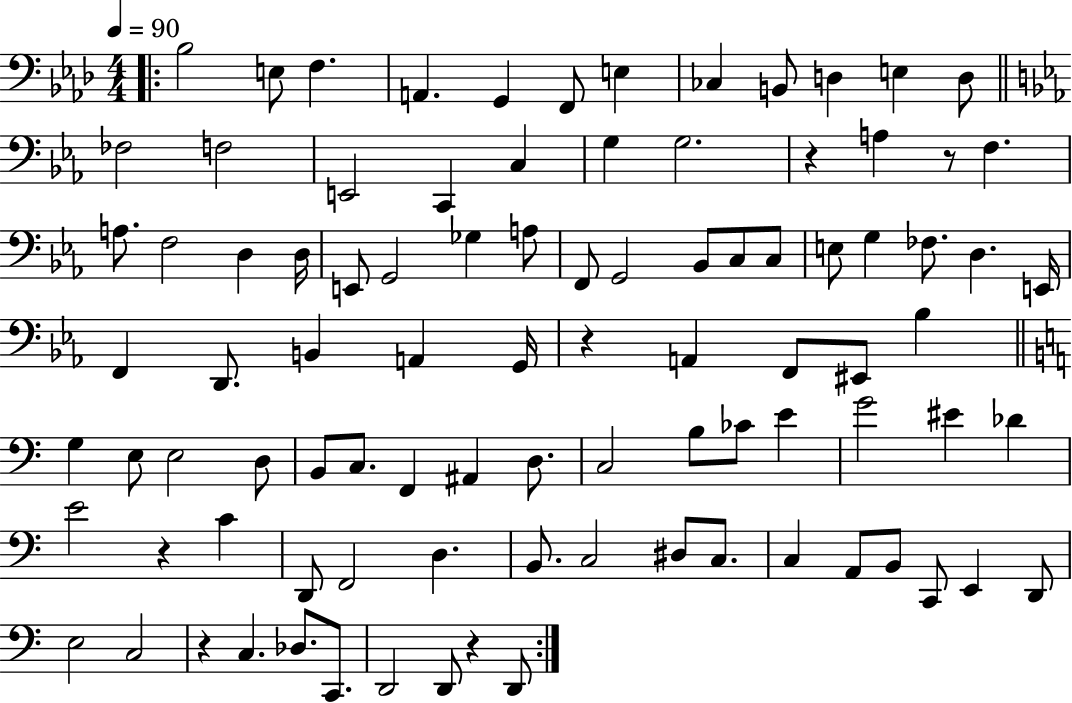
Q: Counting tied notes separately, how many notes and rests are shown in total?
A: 93